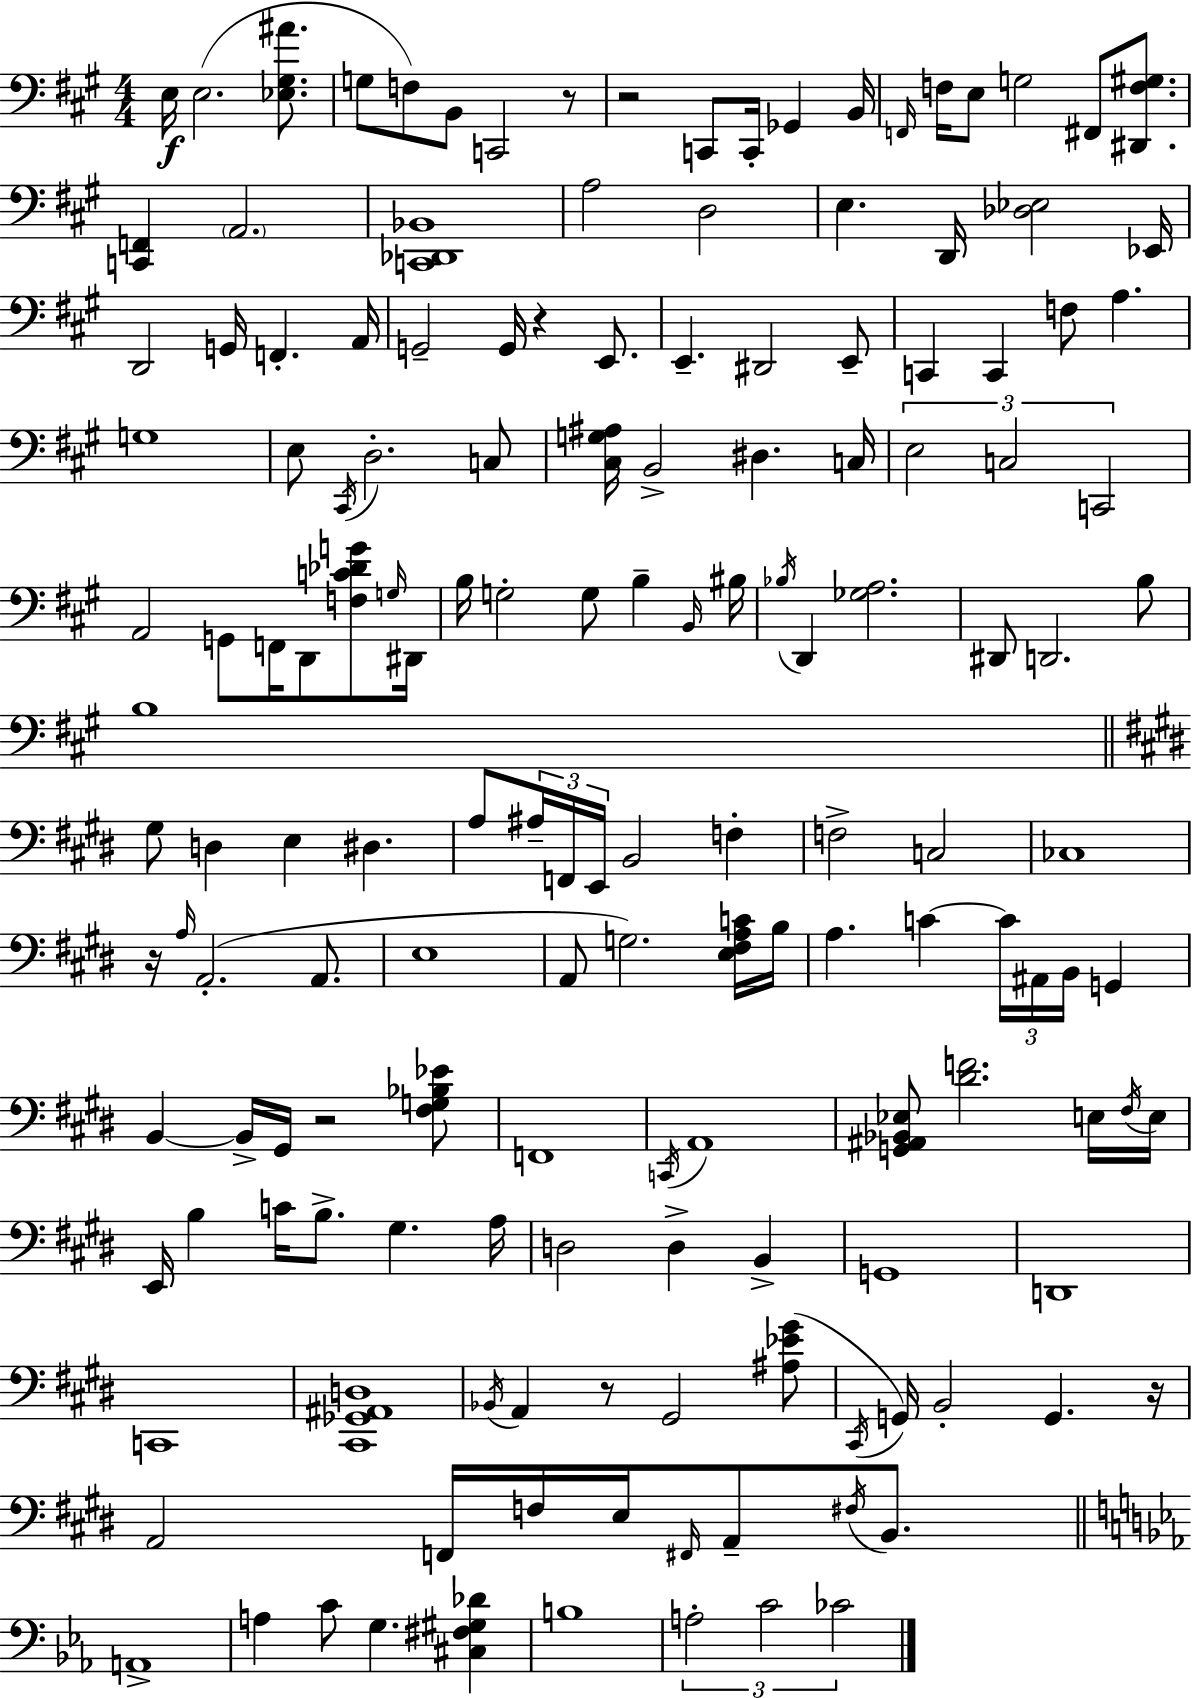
{
  \clef bass
  \numericTimeSignature
  \time 4/4
  \key a \major
  e16\f e2.( <ees gis ais'>8. | g8 f8) b,8 c,2 r8 | r2 c,8 c,16-. ges,4 b,16 | \grace { f,16 } f16 e8 g2 fis,8 <dis, f gis>8. | \break <c, f,>4 \parenthesize a,2. | <c, des, bes,>1 | a2 d2 | e4. d,16 <des ees>2 ees,16 | \break d,2 g,16 f,4.-. a,16 | g,2-- g,16 r4 e,8. | e,4.-- dis,2 e,8-- | c,4 c,4 f8 a4. | \break g1 | e8 \acciaccatura { cis,16 } d2.-. c8 | <cis g ais>16 b,2-> dis4. c16 | \tuplet 3/2 { e2 c2 c,2 } | \break a,2 g,8 f,16 d,8 <f c' des' g'>8 \grace { g16 } dis,16 | b16 g2-. g8 b4-- \grace { b,16 } bis16 | \acciaccatura { bes16 } d,4 <ges a>2. | dis,8 d,2. b8 | \break b1 | \bar "||" \break \key e \major gis8 d4 e4 dis4. | a8 \tuplet 3/2 { ais16-- f,16 e,16 } b,2 f4-. | f2-> c2 | ces1 | \break r16 \grace { a16 } a,2.-.( a,8. | e1 | a,8 g2.) <e fis a c'>16 b16 | a4. c'4~ \tuplet 3/2 { c'16 ais,16 b,16 } g,4 | \break b,4~ b,16-> gis,16 r2 <fis g bes ees'>8 | f,1 | \acciaccatura { c,16 } a,1 | <g, ais, bes, ees>8 <dis' f'>2. e16 \acciaccatura { fis16 } e16 | \break e,16 b4 c'16 b8.-> gis4. a16 | d2 d4-> b,4-> | g,1 | d,1 | \break c,1 | <cis, ges, ais, d>1 | \acciaccatura { bes,16 } a,4 r8 gis,2 <ais ees' gis'>8( | \acciaccatura { cis,16 } g,16) b,2-. g,4. r16 | \break a,2 f,16 f16 e16 \grace { fis,16 } a,8-- \acciaccatura { fis16 } b,8. | \bar "||" \break \key ees \major a,1-> | a4 c'8 g4. <cis fis gis des'>4 | b1 | \tuplet 3/2 { a2-. c'2 ces'2 } | \break \bar "|."
}